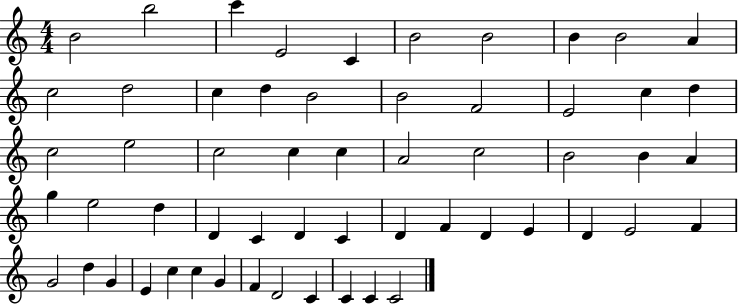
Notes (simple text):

B4/h B5/h C6/q E4/h C4/q B4/h B4/h B4/q B4/h A4/q C5/h D5/h C5/q D5/q B4/h B4/h F4/h E4/h C5/q D5/q C5/h E5/h C5/h C5/q C5/q A4/h C5/h B4/h B4/q A4/q G5/q E5/h D5/q D4/q C4/q D4/q C4/q D4/q F4/q D4/q E4/q D4/q E4/h F4/q G4/h D5/q G4/q E4/q C5/q C5/q G4/q F4/q D4/h C4/q C4/q C4/q C4/h